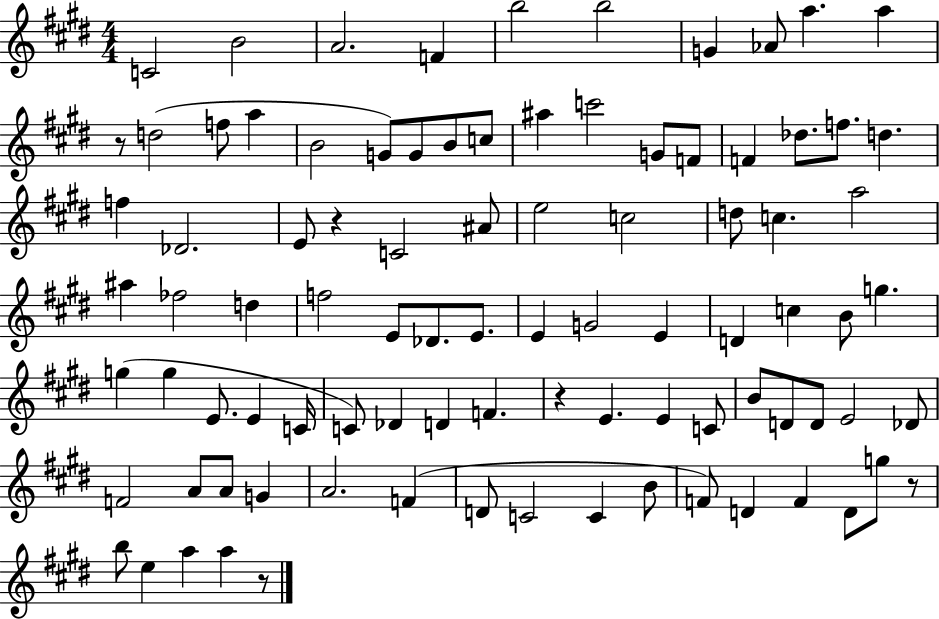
X:1
T:
M:4/4
L:1/8
K:E
=C4 B4 | A6 =F2 | b4 b4 | =G2 _A =a3 =a2 |
z (=d4 =f a2 | B4 =G) =G B =c | ^a2 =c'4 =G =F | =F2 _d3/2 =f3/2 =d3 |
=f2 _D6 | E z2 =C4 ^A | e4 =c4 | =d =c3 a4 |
^a2 _f4 =d2 | =f4 E _D3/2 E3/2 | E2 =G4 E2 | =D2 =c2 B =g3 |
(=g2 =g2 E3/2 E2 =C/2 | =C) _D2 =D2 =F3 | z2 E3 E2 =C | B =D =D E4 _D |
=F4 A A =G2 | A6 (=F2 | =D =C4 =C2 B | =F) =D2 =F2 =D =g z |
b e2 a2 a2 z |]